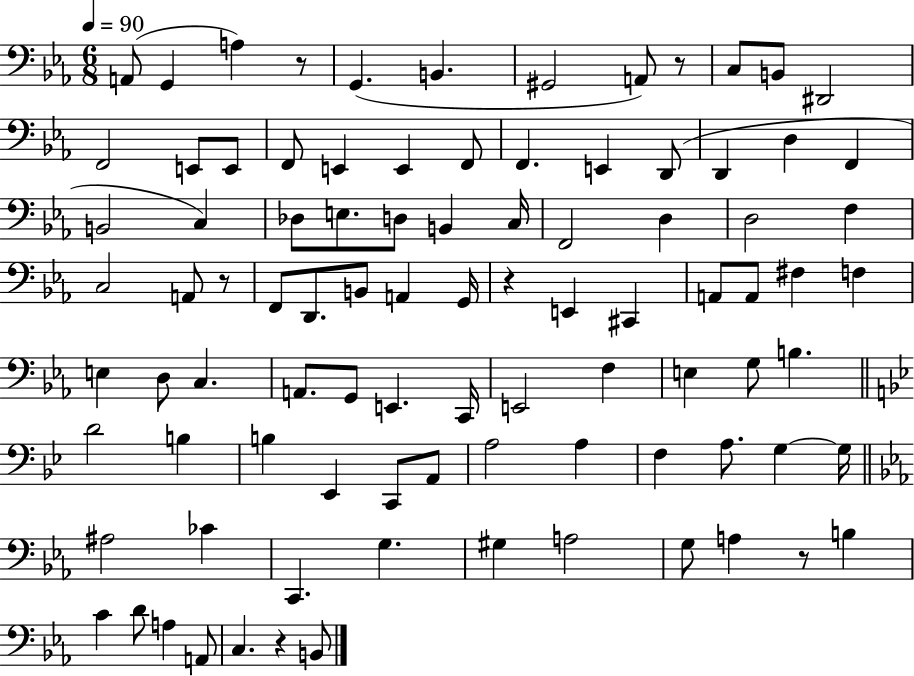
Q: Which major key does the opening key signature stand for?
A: Eb major